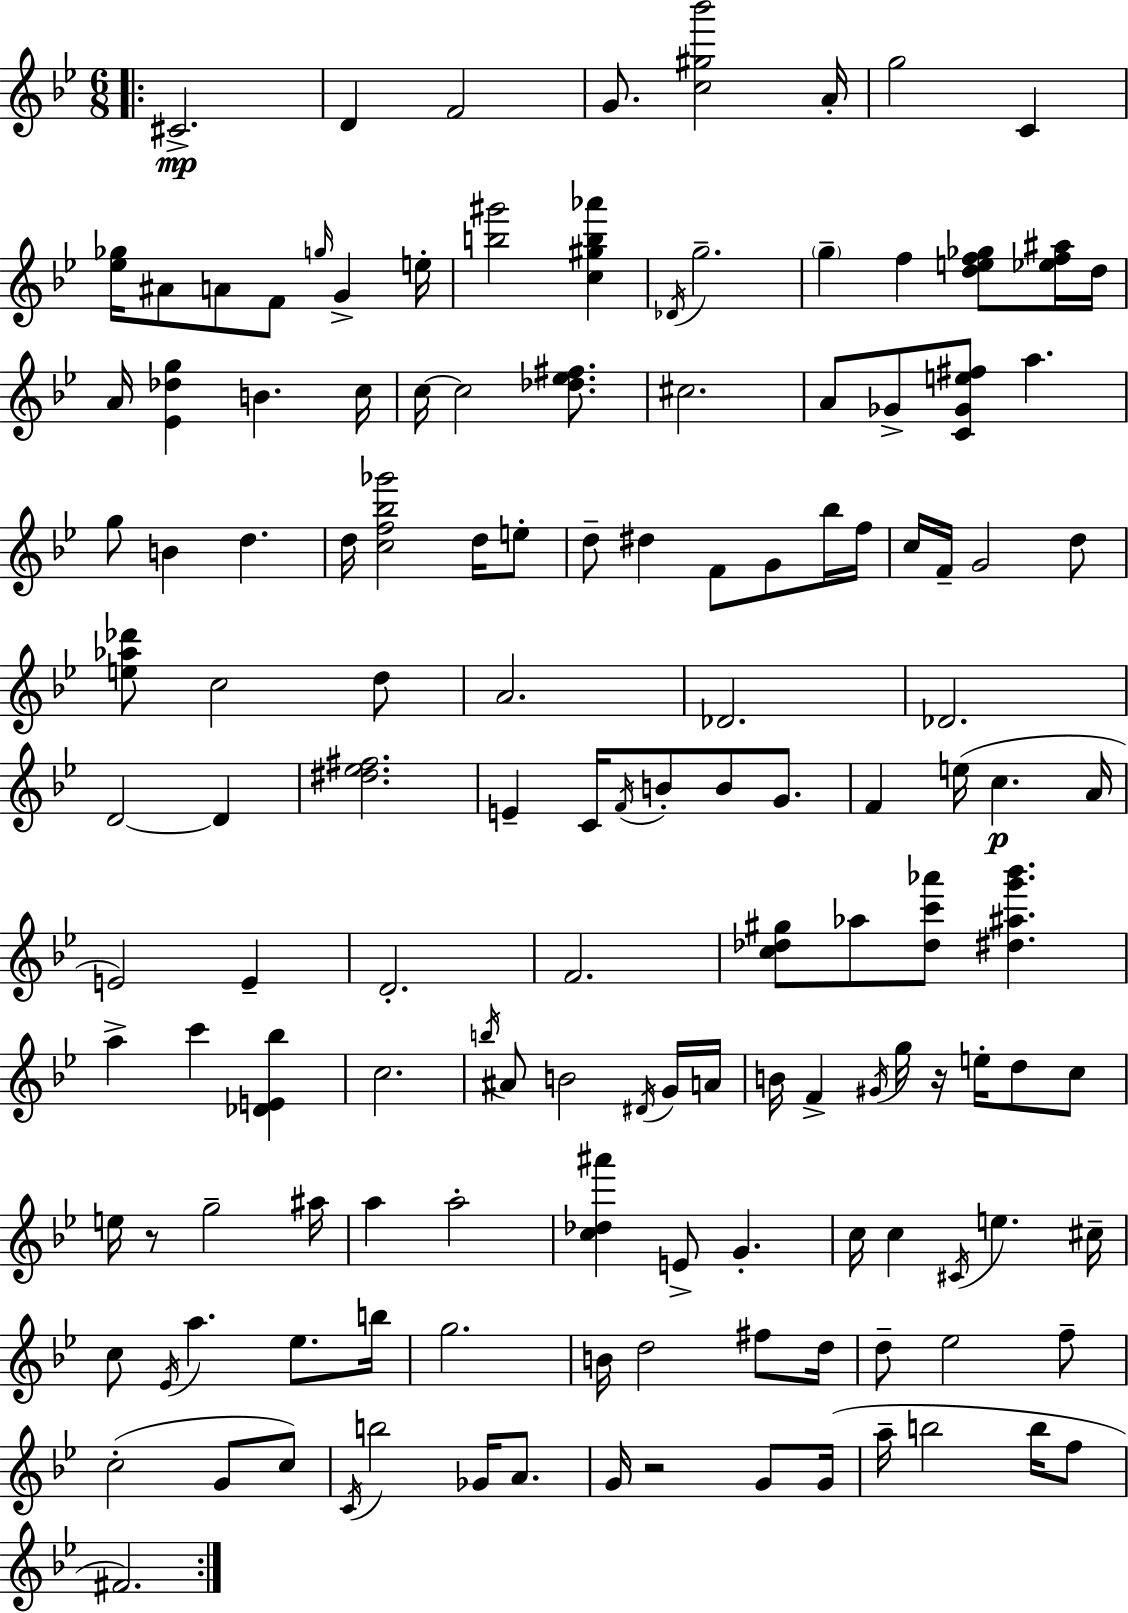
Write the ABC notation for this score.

X:1
T:
M:6/8
L:1/8
K:Bb
|: !mp!!accent!^C6 | D2 F4 | G3/2 [c^gb']4 .A/2 | g4 C2 |
[e_g]/2 ^A =A F {=g/2} !accent!=G2 .=e/2 | [=b^g']4 [c^g=b_a']2 | {/_D/2} !tenuto!g6 | !tenuto!g2 f2 [d=ef_g] [_ef^a]/2 d/2 |
A/2 [E_dg]2 =B3 c/2 | c/2- c4 [_de^f]3/2 | ^c6 | A !accent!_G [C_G=e^f] a3 |
g =B2 d3 | d/2 [cfb_g']4 d/2 .=e | !tenuto!d ^d2 F G b/2 f/2 | c/2 !tenuto!F/2 G4 d |
[=e_a_d'] c4 =d | A6 | _D6 | _D6 |
D4- D2 | [^de^f]6 | !tenuto!=E2 C/2 {/F/2} .=B =B G3/2 | F2 (=e/2 !p!c3 A/2 |
=E4) !tenuto!=E2 | .D6 | F6 | [c_d^g] _a [_dc'_a'] [^d^a=g'b']3 |
!accent!a2 c'2 [_D=Eb]2 | c6 | {/=b/2} ^A =B4 {/^D/2} G/2 =A/2 | =B/2 !accent!F2 {/^G/2} =g/2 z/2 .=e/2 d c |
=e/2 z !tenuto!g4 ^a/2 | a2 .a4 | [c_d^a']2 !accent!=E .G3 | c/2 c2 {/^C/2} =e3 !tenuto!^c/2 |
c {/E/2} a3 e3/2 =b/2 | g6 | =B/2 d4 ^f d/2 | !tenuto!d e4 !tenuto!f |
(.c4 G c) | {/C/2} =b4 _G/2 A3/2 | G/2 z4 G (G/2 | !tenuto!a/2 =b4 =b/2 f |
^F6) :|